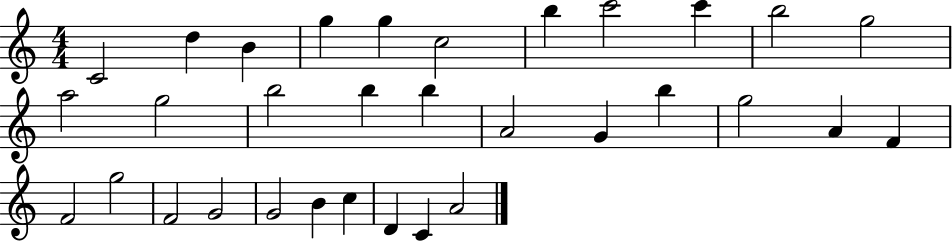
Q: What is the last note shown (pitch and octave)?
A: A4